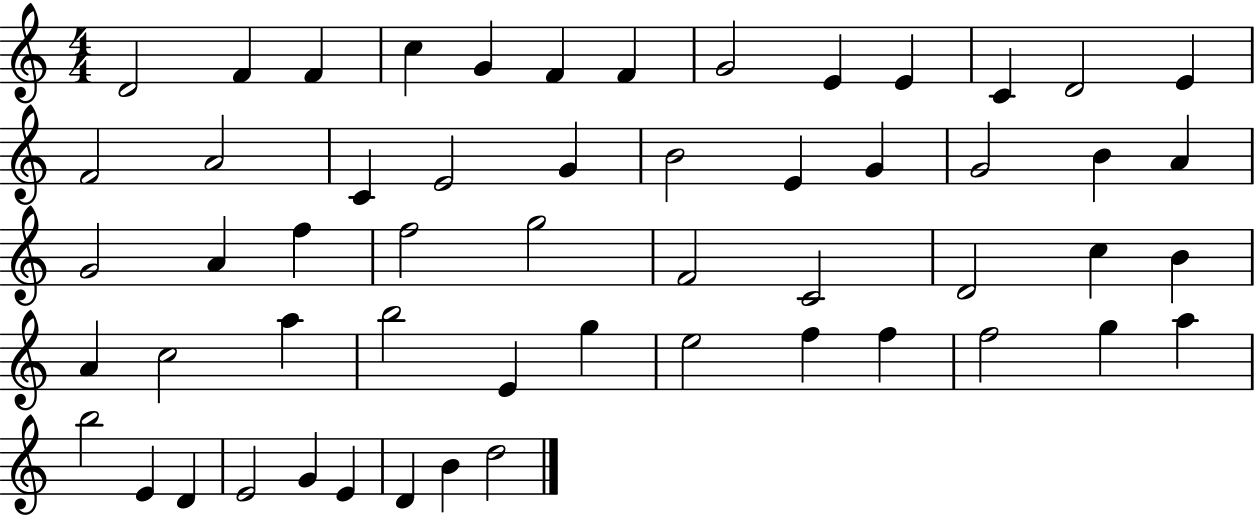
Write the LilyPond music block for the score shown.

{
  \clef treble
  \numericTimeSignature
  \time 4/4
  \key c \major
  d'2 f'4 f'4 | c''4 g'4 f'4 f'4 | g'2 e'4 e'4 | c'4 d'2 e'4 | \break f'2 a'2 | c'4 e'2 g'4 | b'2 e'4 g'4 | g'2 b'4 a'4 | \break g'2 a'4 f''4 | f''2 g''2 | f'2 c'2 | d'2 c''4 b'4 | \break a'4 c''2 a''4 | b''2 e'4 g''4 | e''2 f''4 f''4 | f''2 g''4 a''4 | \break b''2 e'4 d'4 | e'2 g'4 e'4 | d'4 b'4 d''2 | \bar "|."
}